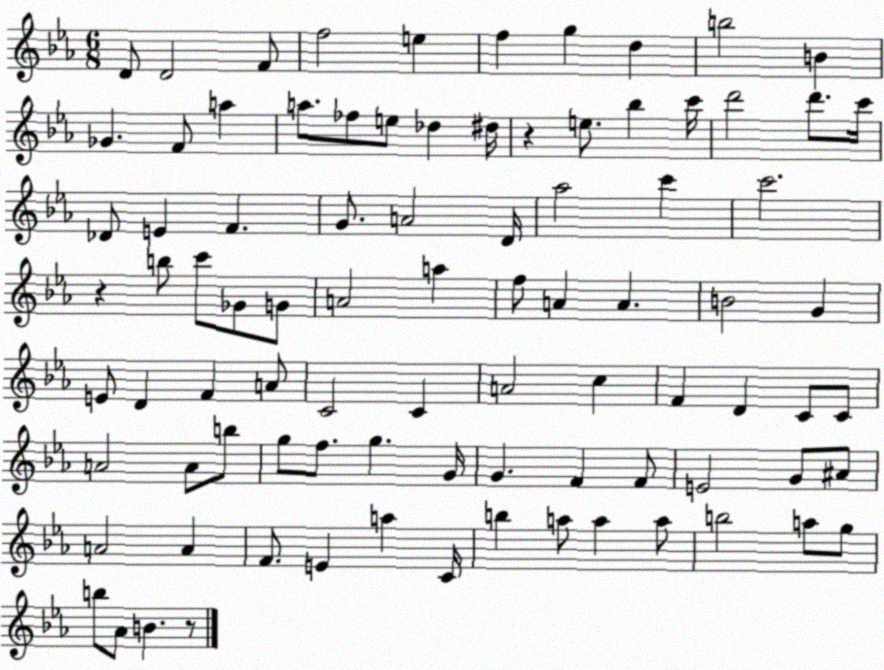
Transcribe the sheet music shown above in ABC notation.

X:1
T:
M:6/8
L:1/8
K:Eb
D D4 F | f4 =e2 | f2 g2 d2 | =b4 =B2 |
_G3 F =a2 | =a3/2 _f =e _d2 ^d/2 | z2 =e3/2 b2 c'/2 | d'4 d'3/2 c'/2 |
_D =E2 F3 | G3/2 =A4 D/2 | a4 c'2 | c'6 |
z2 =b c' _G =G | =A4 =a2 | f =A2 =A3 | =B4 G2 |
=E D2 F2 =A | C4 C2 | =A4 c2 | F2 D2 C C |
=A4 =A =b | g f3/2 g3 G/2 | G3 F2 F | =E4 G ^A |
=A4 =A2 | F3/2 =E2 =a2 C/2 | =b2 =a =a2 =a | =b4 =a g |
=b A =B3 z |]